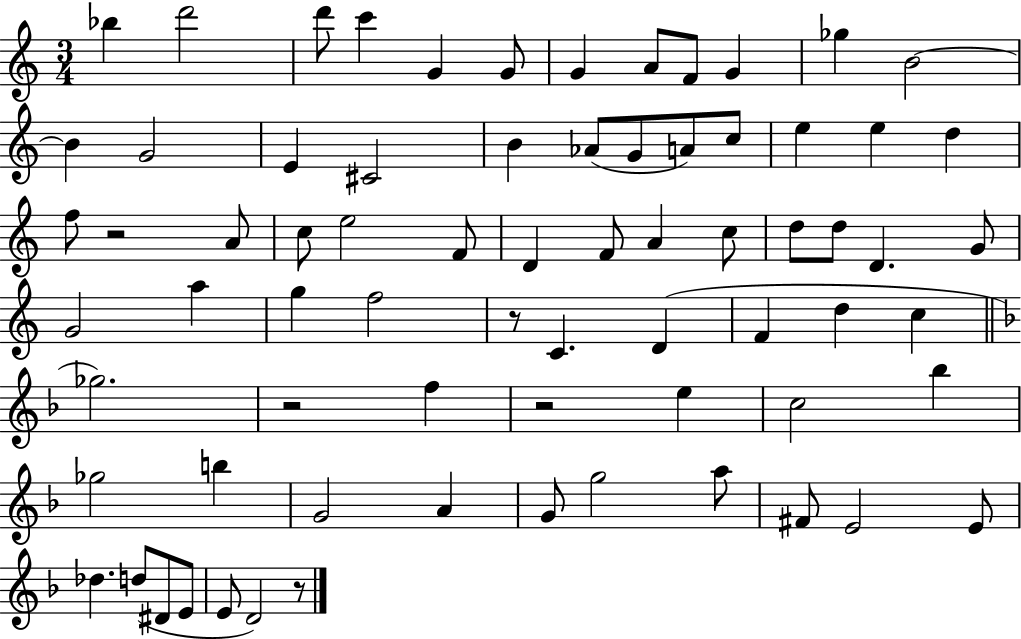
X:1
T:
M:3/4
L:1/8
K:C
_b2 d'4 | d' c'2 G2 G | G2 A F G2 | _g2 B4- |
B2 G4 | E2 ^C4 | B2 (_A G =A) c | e2 e2 d2 |
f z4 A | c e4 F | D2 F A2 c | d d D3 G |
G4 a2 | g2 f4 | z C3 (D2 | F2 d2 c2 ||
K:F
_g6) | z4 f2 | z4 e2 | c4 b2 |
_g4 =b2 | G4 A2 | G g4 a | ^F E4 E |
_d3 (=d ^D E | E D4) z |]